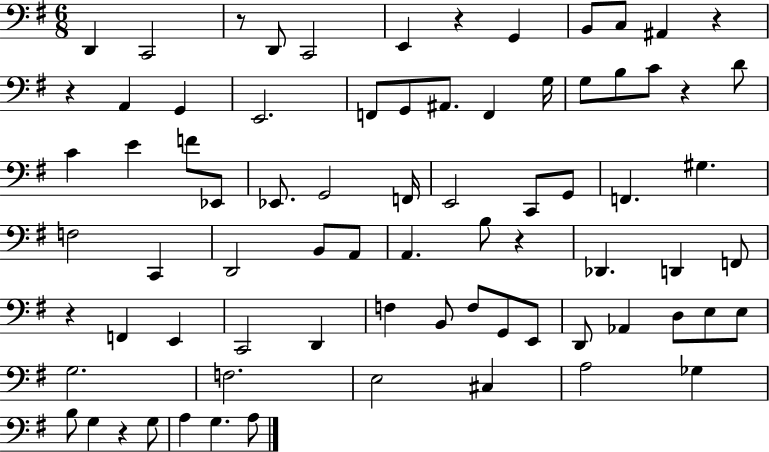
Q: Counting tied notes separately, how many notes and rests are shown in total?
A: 77